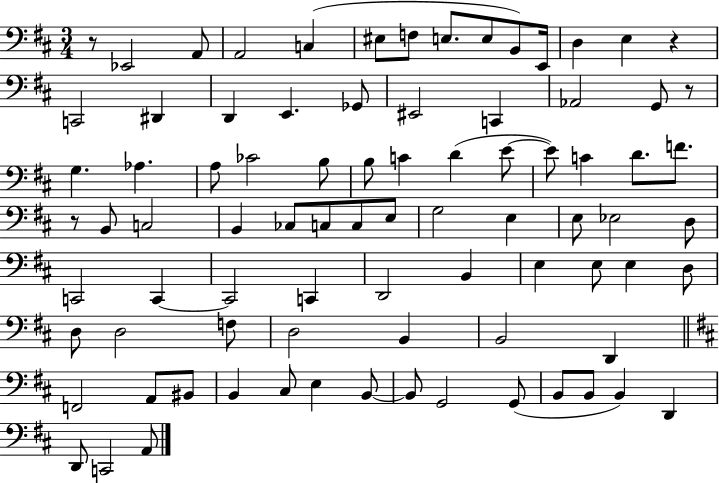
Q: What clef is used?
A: bass